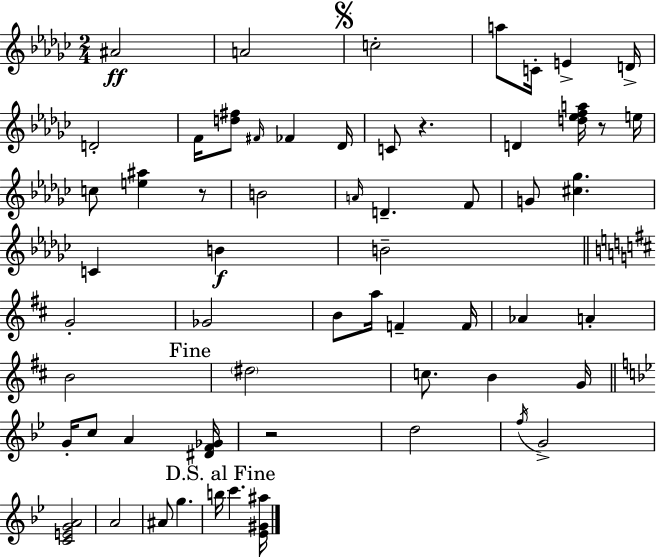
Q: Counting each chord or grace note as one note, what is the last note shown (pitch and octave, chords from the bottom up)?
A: [Eb4,G#4,A#5]